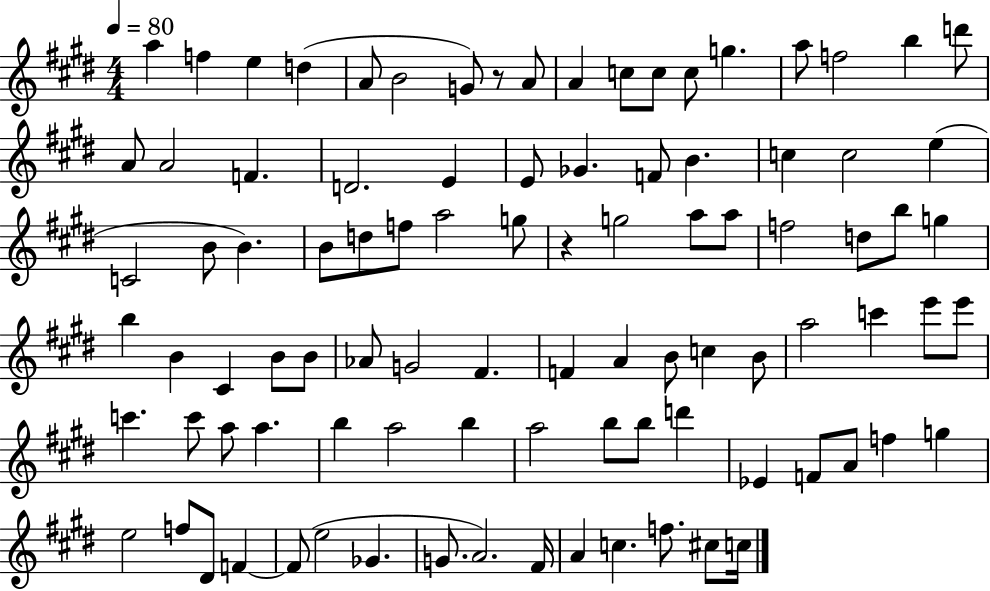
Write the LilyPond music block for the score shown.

{
  \clef treble
  \numericTimeSignature
  \time 4/4
  \key e \major
  \tempo 4 = 80
  a''4 f''4 e''4 d''4( | a'8 b'2 g'8) r8 a'8 | a'4 c''8 c''8 c''8 g''4. | a''8 f''2 b''4 d'''8 | \break a'8 a'2 f'4. | d'2. e'4 | e'8 ges'4. f'8 b'4. | c''4 c''2 e''4( | \break c'2 b'8 b'4.) | b'8 d''8 f''8 a''2 g''8 | r4 g''2 a''8 a''8 | f''2 d''8 b''8 g''4 | \break b''4 b'4 cis'4 b'8 b'8 | aes'8 g'2 fis'4. | f'4 a'4 b'8 c''4 b'8 | a''2 c'''4 e'''8 e'''8 | \break c'''4. c'''8 a''8 a''4. | b''4 a''2 b''4 | a''2 b''8 b''8 d'''4 | ees'4 f'8 a'8 f''4 g''4 | \break e''2 f''8 dis'8 f'4~ | f'8( e''2 ges'4. | g'8. a'2.) fis'16 | a'4 c''4. f''8. cis''8 c''16 | \break \bar "|."
}